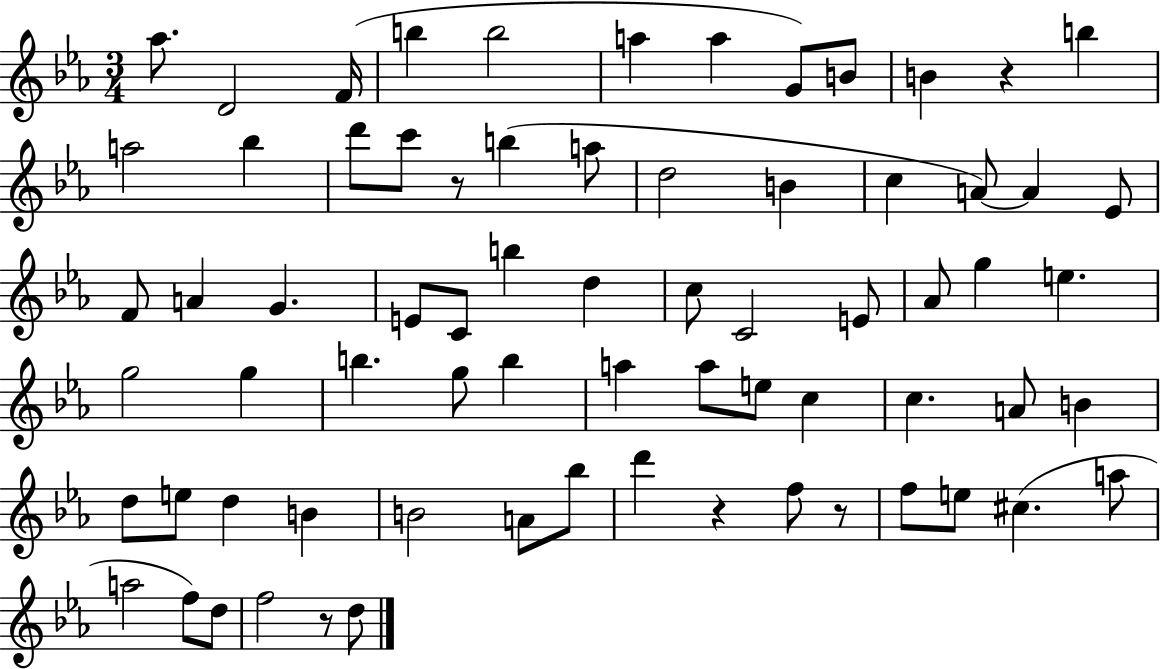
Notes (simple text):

Ab5/e. D4/h F4/s B5/q B5/h A5/q A5/q G4/e B4/e B4/q R/q B5/q A5/h Bb5/q D6/e C6/e R/e B5/q A5/e D5/h B4/q C5/q A4/e A4/q Eb4/e F4/e A4/q G4/q. E4/e C4/e B5/q D5/q C5/e C4/h E4/e Ab4/e G5/q E5/q. G5/h G5/q B5/q. G5/e B5/q A5/q A5/e E5/e C5/q C5/q. A4/e B4/q D5/e E5/e D5/q B4/q B4/h A4/e Bb5/e D6/q R/q F5/e R/e F5/e E5/e C#5/q. A5/e A5/h F5/e D5/e F5/h R/e D5/e